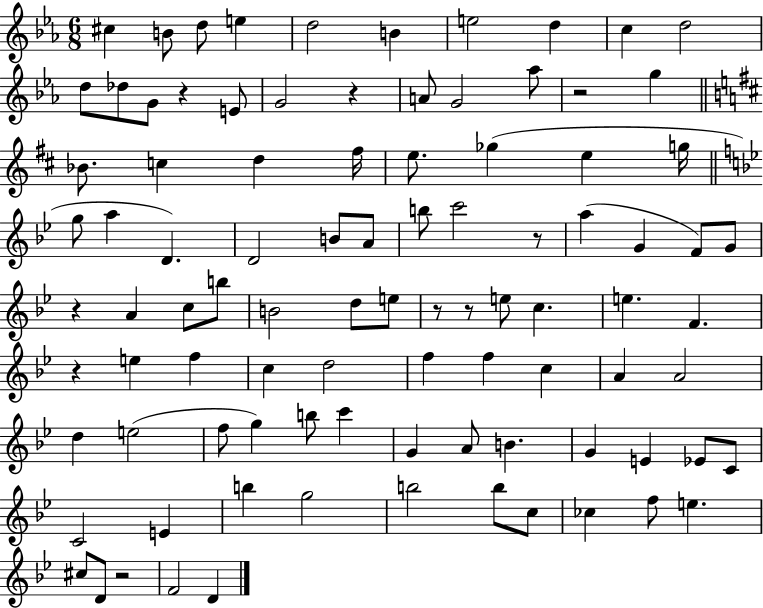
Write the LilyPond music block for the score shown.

{
  \clef treble
  \numericTimeSignature
  \time 6/8
  \key ees \major
  cis''4 b'8 d''8 e''4 | d''2 b'4 | e''2 d''4 | c''4 d''2 | \break d''8 des''8 g'8 r4 e'8 | g'2 r4 | a'8 g'2 aes''8 | r2 g''4 | \break \bar "||" \break \key d \major bes'8. c''4 d''4 fis''16 | e''8. ges''4( e''4 g''16 | \bar "||" \break \key bes \major g''8 a''4 d'4.) | d'2 b'8 a'8 | b''8 c'''2 r8 | a''4( g'4 f'8) g'8 | \break r4 a'4 c''8 b''8 | b'2 d''8 e''8 | r8 r8 e''8 c''4. | e''4. f'4. | \break r4 e''4 f''4 | c''4 d''2 | f''4 f''4 c''4 | a'4 a'2 | \break d''4 e''2( | f''8 g''4) b''8 c'''4 | g'4 a'8 b'4. | g'4 e'4 ees'8 c'8 | \break c'2 e'4 | b''4 g''2 | b''2 b''8 c''8 | ces''4 f''8 e''4. | \break cis''8 d'8 r2 | f'2 d'4 | \bar "|."
}